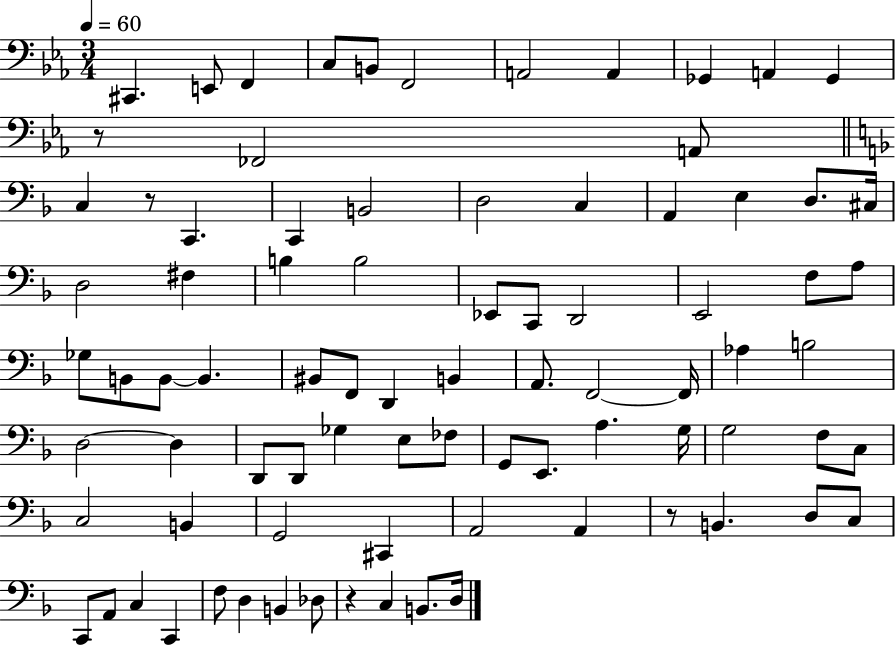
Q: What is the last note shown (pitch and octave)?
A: D3